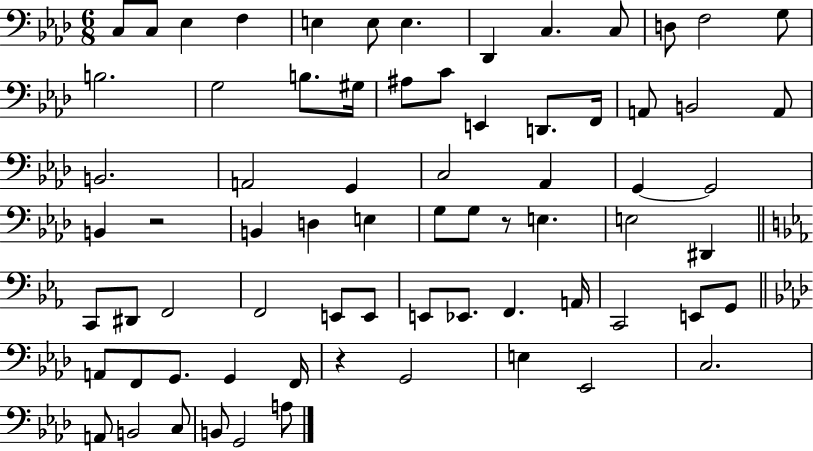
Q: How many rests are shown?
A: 3